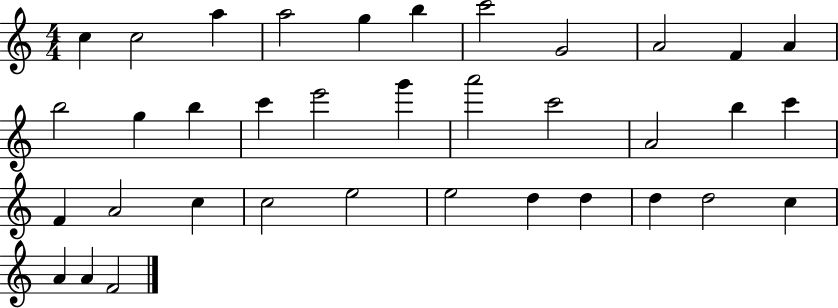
X:1
T:
M:4/4
L:1/8
K:C
c2 c4 a2 | a4 g2 b2 | c'4 G4 | A4 F2 A2 |
b4 g2 b2 | c'2 e'4 g'2 | a'4 c'4 | A4 b2 c'2 |
F2 A4 c2 | c4 e4 | e4 d2 d2 | d2 d4 c2 |
A2 A2 F4 |]